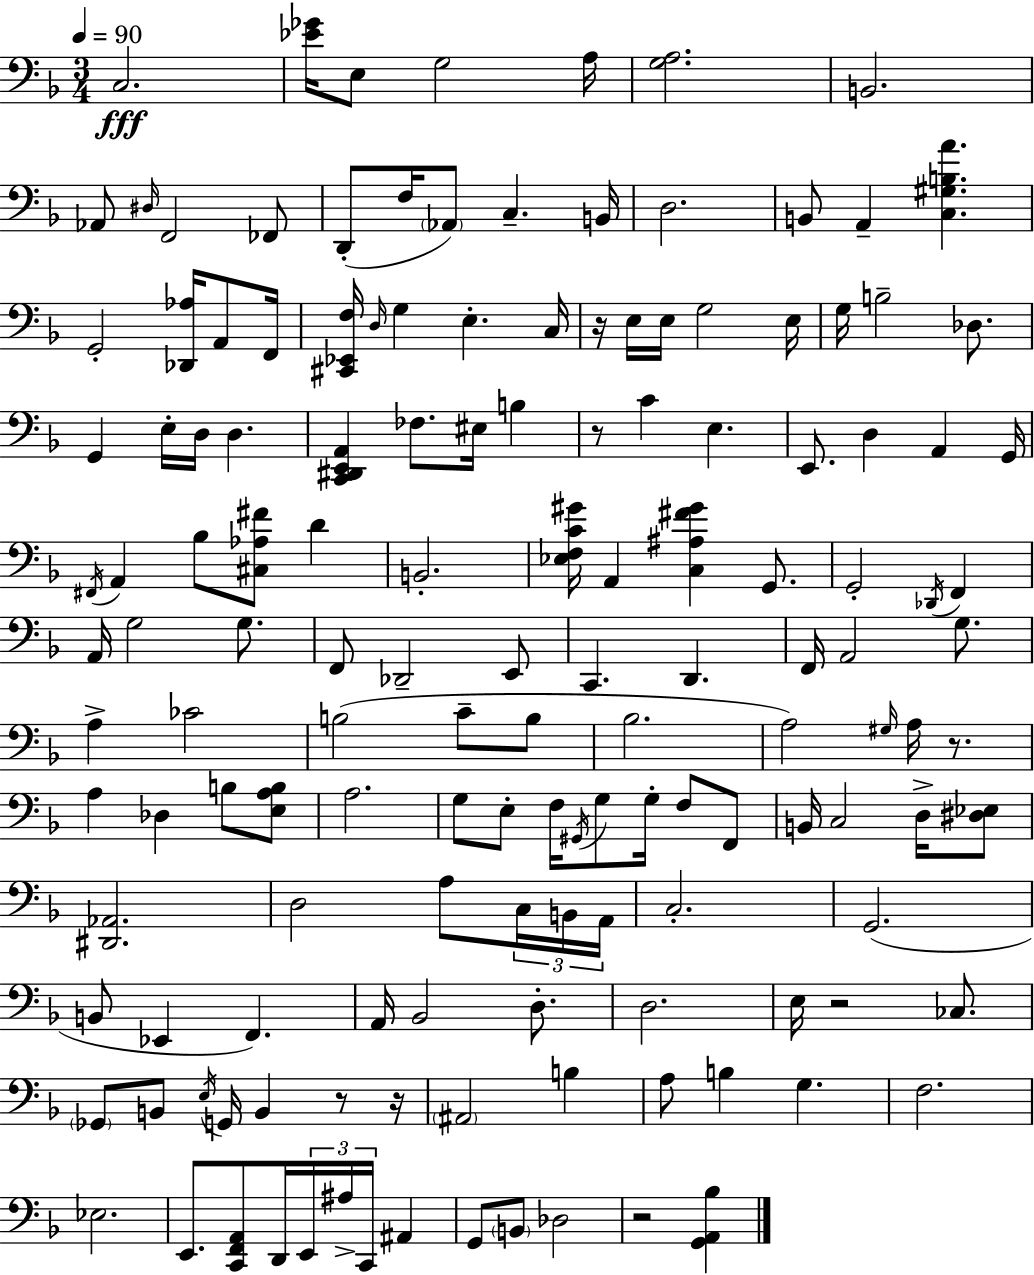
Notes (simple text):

C3/h. [Eb4,Gb4]/s E3/e G3/h A3/s [G3,A3]/h. B2/h. Ab2/e {D#3/s} F2/h Fb2/e D2/e F3/s Ab2/e C3/q. B2/s D3/h. B2/e A2/q [C3,G#3,B3,A4]/q. G2/h [Db2,Ab3]/s A2/e F2/s [C#2,Eb2,F3]/s {D3/s} G3/q E3/q. C3/s R/s E3/s E3/s G3/h E3/s G3/s B3/h Db3/e. G2/q E3/s D3/s D3/q. [C2,D#2,E2,A2]/q Fb3/e. E#3/s B3/q R/e C4/q E3/q. E2/e. D3/q A2/q G2/s {F#2/s} A2/q Bb3/e [C#3,Ab3,F#4]/e D4/q B2/h. [Eb3,F3,C4,G#4]/s A2/q [C3,A#3,F#4,G#4]/q G2/e. G2/h {Db2/s} F2/q A2/s G3/h G3/e. F2/e Db2/h E2/e C2/q. D2/q. F2/s A2/h G3/e. A3/q Cb4/h B3/h C4/e B3/e Bb3/h. A3/h {G#3/s} A3/s R/e. A3/q Db3/q B3/e [E3,A3,B3]/e A3/h. G3/e E3/e F3/s {G#2/s} G3/e G3/s F3/e F2/e B2/s C3/h D3/s [D#3,Eb3]/e [D#2,Ab2]/h. D3/h A3/e 3(C3/s B2/s A2/s) C3/h. G2/h. B2/e Eb2/q F2/q. A2/s Bb2/h D3/e. D3/h. E3/s R/h Cb3/e. Gb2/e B2/e {E3/s} G2/s B2/q R/e R/s A#2/h B3/q A3/e B3/q G3/q. F3/h. Eb3/h. E2/e. [C2,F2,A2]/e D2/s 3(E2/s A#3/s C2/s) A#2/q G2/e B2/e Db3/h R/h [G2,A2,Bb3]/q